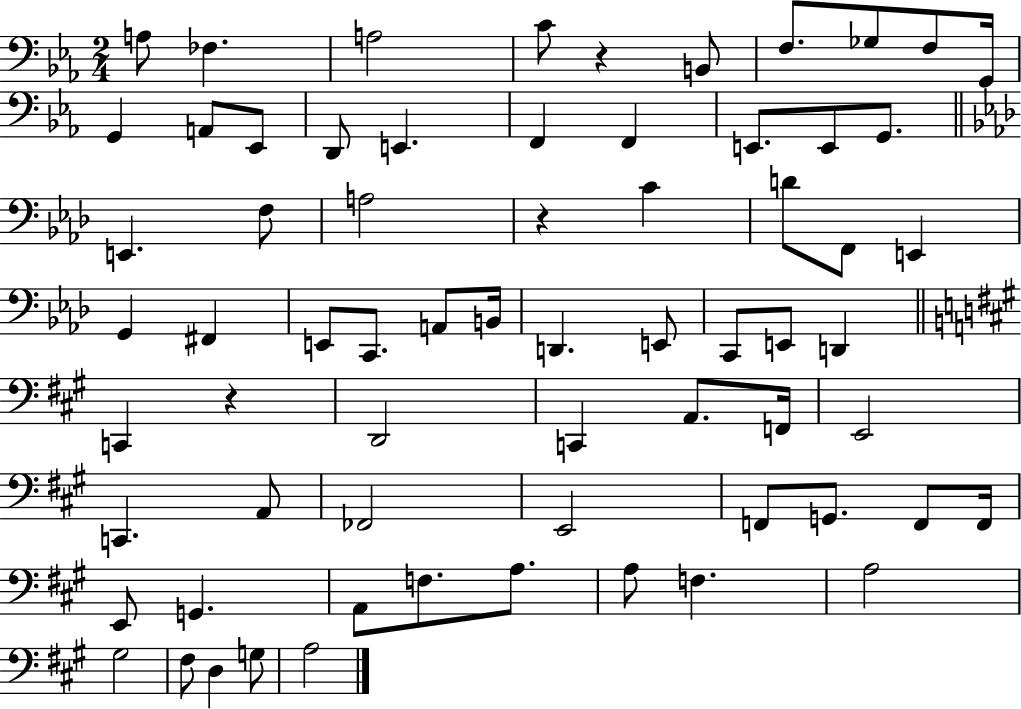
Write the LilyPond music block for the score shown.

{
  \clef bass
  \numericTimeSignature
  \time 2/4
  \key ees \major
  a8 fes4. | a2 | c'8 r4 b,8 | f8. ges8 f8 g,16 | \break g,4 a,8 ees,8 | d,8 e,4. | f,4 f,4 | e,8. e,8 g,8. | \break \bar "||" \break \key aes \major e,4. f8 | a2 | r4 c'4 | d'8 f,8 e,4 | \break g,4 fis,4 | e,8 c,8. a,8 b,16 | d,4. e,8 | c,8 e,8 d,4 | \break \bar "||" \break \key a \major c,4 r4 | d,2 | c,4 a,8. f,16 | e,2 | \break c,4. a,8 | fes,2 | e,2 | f,8 g,8. f,8 f,16 | \break e,8 g,4. | a,8 f8. a8. | a8 f4. | a2 | \break gis2 | fis8 d4 g8 | a2 | \bar "|."
}